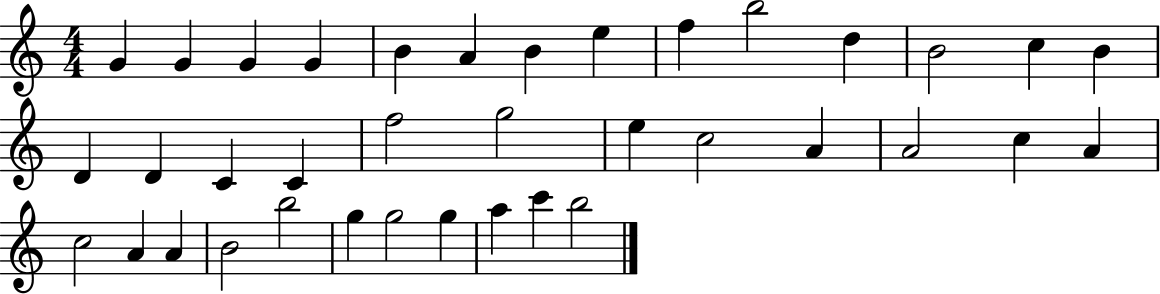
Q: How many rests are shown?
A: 0